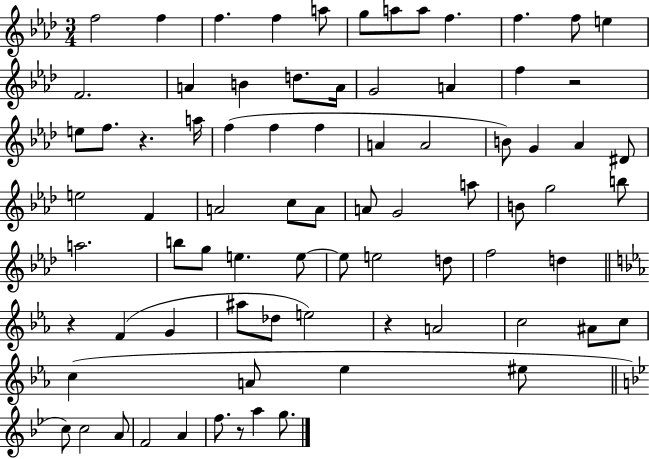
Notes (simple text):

F5/h F5/q F5/q. F5/q A5/e G5/e A5/e A5/e F5/q. F5/q. F5/e E5/q F4/h. A4/q B4/q D5/e. A4/s G4/h A4/q F5/q R/h E5/e F5/e. R/q. A5/s F5/q F5/q F5/q A4/q A4/h B4/e G4/q Ab4/q D#4/e E5/h F4/q A4/h C5/e A4/e A4/e G4/h A5/e B4/e G5/h B5/e A5/h. B5/e G5/e E5/q. E5/e E5/e E5/h D5/e F5/h D5/q R/q F4/q G4/q A#5/e Db5/e E5/h R/q A4/h C5/h A#4/e C5/e C5/q A4/e Eb5/q E#5/e C5/e C5/h A4/e F4/h A4/q F5/e. R/e A5/q G5/e.